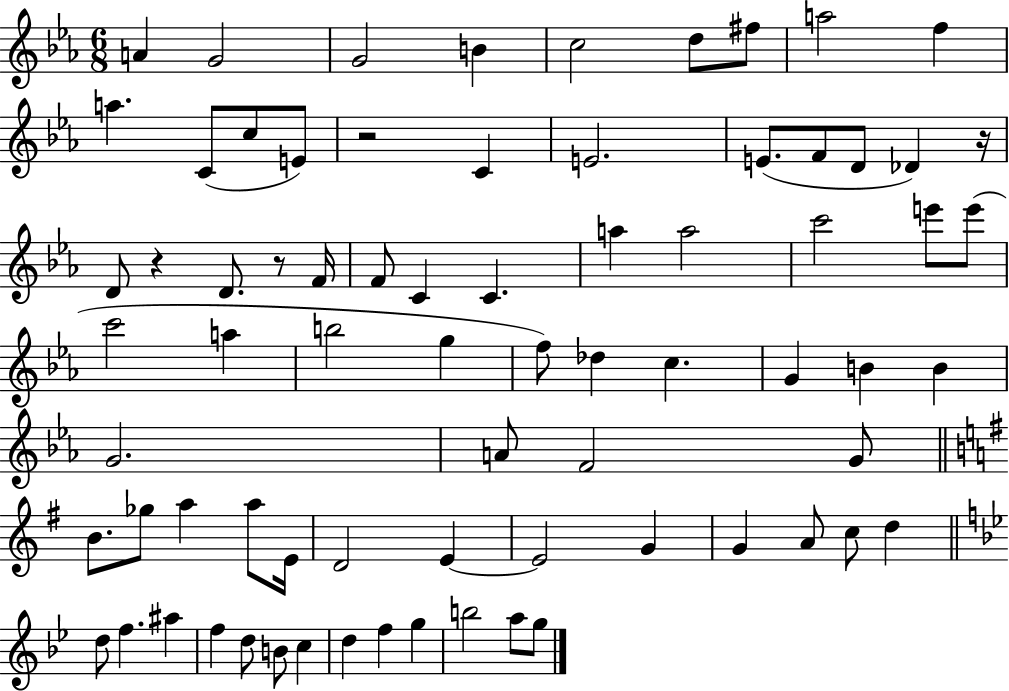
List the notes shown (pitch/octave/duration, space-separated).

A4/q G4/h G4/h B4/q C5/h D5/e F#5/e A5/h F5/q A5/q. C4/e C5/e E4/e R/h C4/q E4/h. E4/e. F4/e D4/e Db4/q R/s D4/e R/q D4/e. R/e F4/s F4/e C4/q C4/q. A5/q A5/h C6/h E6/e E6/e C6/h A5/q B5/h G5/q F5/e Db5/q C5/q. G4/q B4/q B4/q G4/h. A4/e F4/h G4/e B4/e. Gb5/e A5/q A5/e E4/s D4/h E4/q E4/h G4/q G4/q A4/e C5/e D5/q D5/e F5/q. A#5/q F5/q D5/e B4/e C5/q D5/q F5/q G5/q B5/h A5/e G5/e